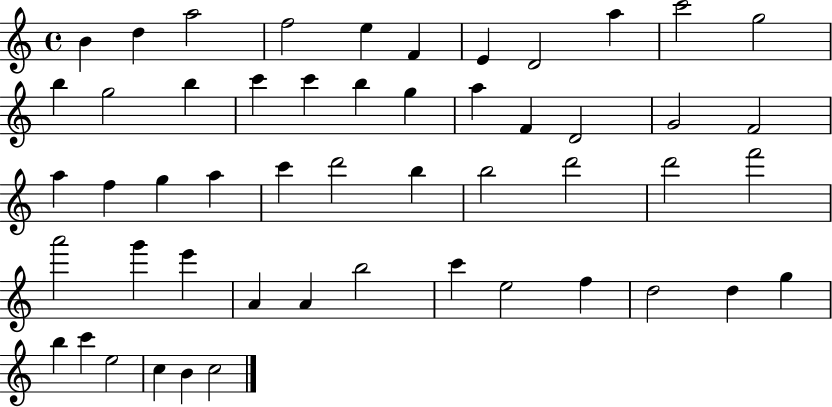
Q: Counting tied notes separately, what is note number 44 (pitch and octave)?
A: D5